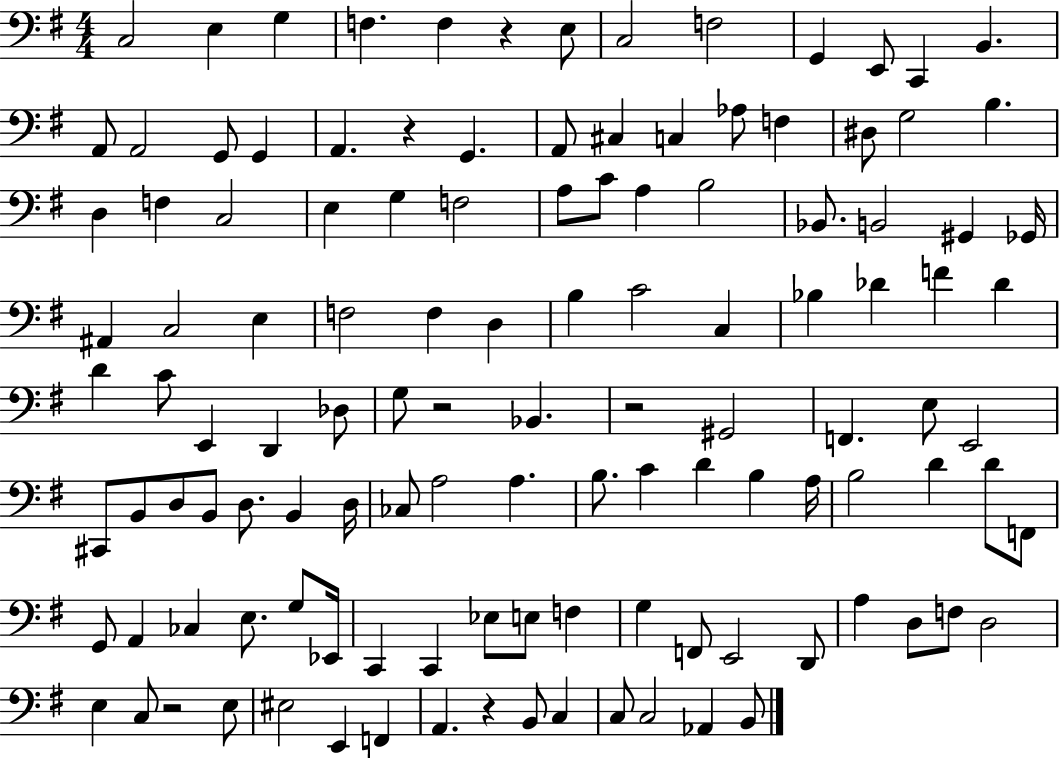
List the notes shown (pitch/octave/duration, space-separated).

C3/h E3/q G3/q F3/q. F3/q R/q E3/e C3/h F3/h G2/q E2/e C2/q B2/q. A2/e A2/h G2/e G2/q A2/q. R/q G2/q. A2/e C#3/q C3/q Ab3/e F3/q D#3/e G3/h B3/q. D3/q F3/q C3/h E3/q G3/q F3/h A3/e C4/e A3/q B3/h Bb2/e. B2/h G#2/q Gb2/s A#2/q C3/h E3/q F3/h F3/q D3/q B3/q C4/h C3/q Bb3/q Db4/q F4/q Db4/q D4/q C4/e E2/q D2/q Db3/e G3/e R/h Bb2/q. R/h G#2/h F2/q. E3/e E2/h C#2/e B2/e D3/e B2/e D3/e. B2/q D3/s Cb3/e A3/h A3/q. B3/e. C4/q D4/q B3/q A3/s B3/h D4/q D4/e F2/e G2/e A2/q Cb3/q E3/e. G3/e Eb2/s C2/q C2/q Eb3/e E3/e F3/q G3/q F2/e E2/h D2/e A3/q D3/e F3/e D3/h E3/q C3/e R/h E3/e E#3/h E2/q F2/q A2/q. R/q B2/e C3/q C3/e C3/h Ab2/q B2/e